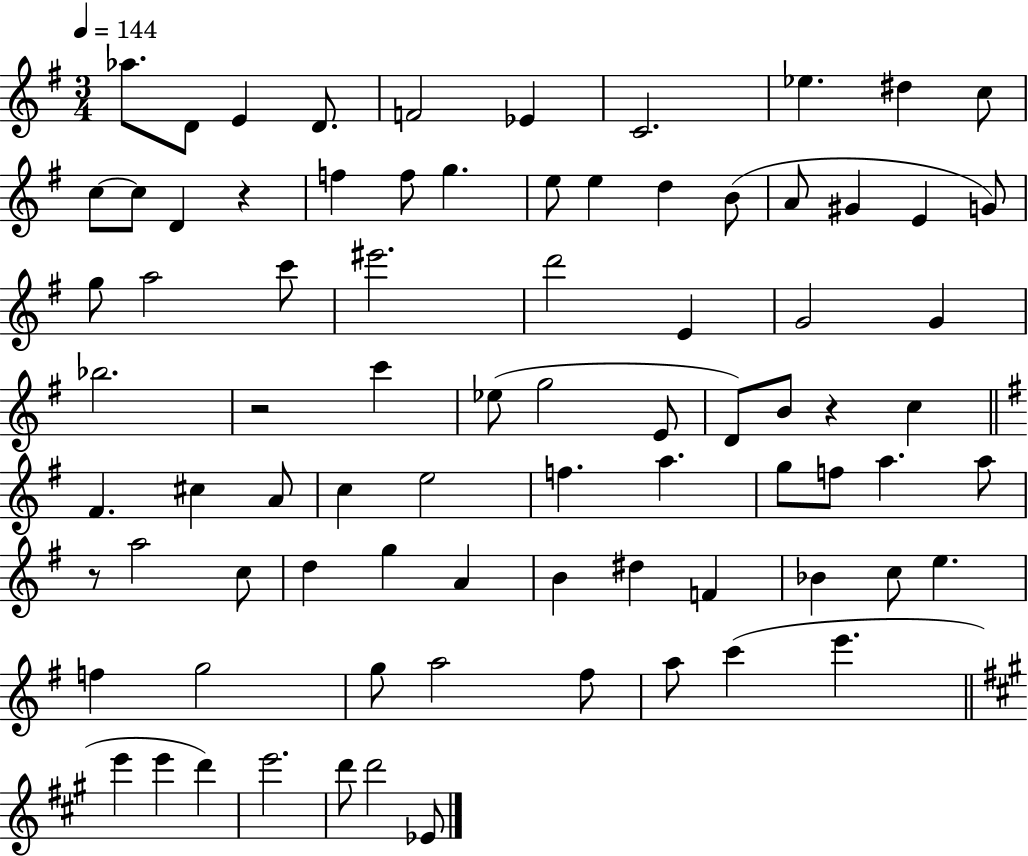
Ab5/e. D4/e E4/q D4/e. F4/h Eb4/q C4/h. Eb5/q. D#5/q C5/e C5/e C5/e D4/q R/q F5/q F5/e G5/q. E5/e E5/q D5/q B4/e A4/e G#4/q E4/q G4/e G5/e A5/h C6/e E#6/h. D6/h E4/q G4/h G4/q Bb5/h. R/h C6/q Eb5/e G5/h E4/e D4/e B4/e R/q C5/q F#4/q. C#5/q A4/e C5/q E5/h F5/q. A5/q. G5/e F5/e A5/q. A5/e R/e A5/h C5/e D5/q G5/q A4/q B4/q D#5/q F4/q Bb4/q C5/e E5/q. F5/q G5/h G5/e A5/h F#5/e A5/e C6/q E6/q. E6/q E6/q D6/q E6/h. D6/e D6/h Eb4/e